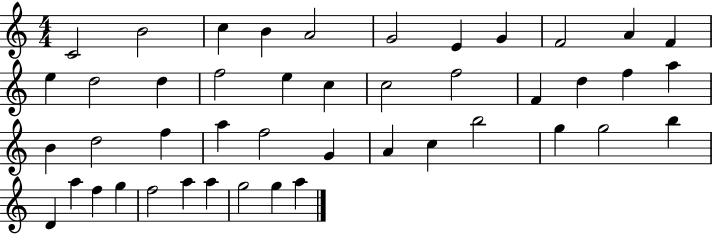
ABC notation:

X:1
T:
M:4/4
L:1/8
K:C
C4 B4 | c2 B2 A4 | G4 E2 G2 | F4 A2 F2 |
e2 d4 d2 | f4 e2 c2 | c4 f4 | F2 d2 f2 a2 |
B2 d4 f2 | a2 f4 G2 | A2 c2 b4 | g2 g4 b2 |
D2 a2 f2 g2 | f4 a2 a2 | g4 g2 a2 |]